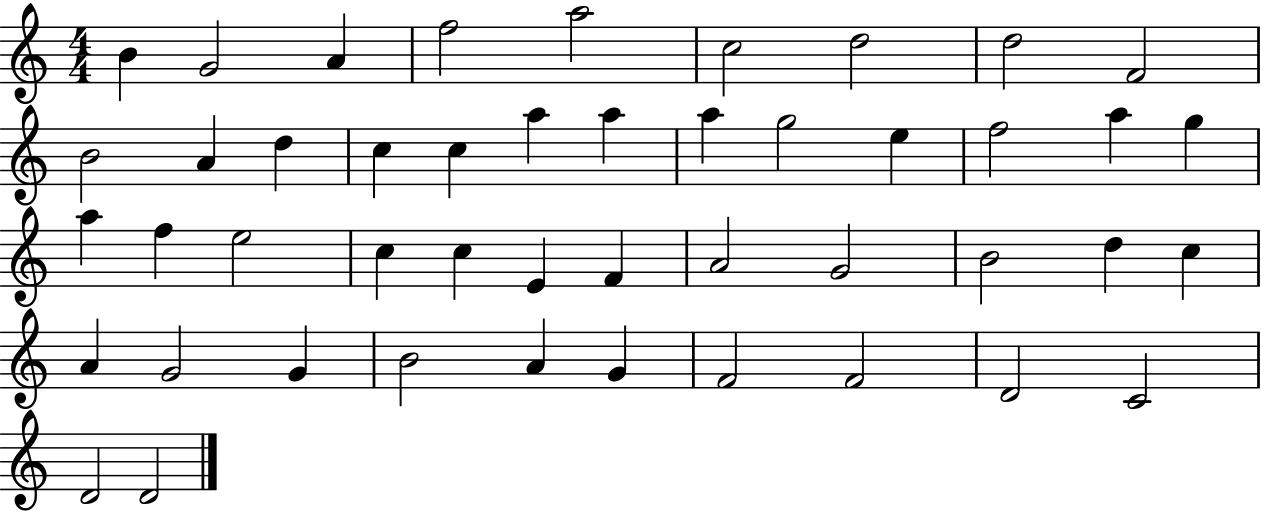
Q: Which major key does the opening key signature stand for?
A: C major